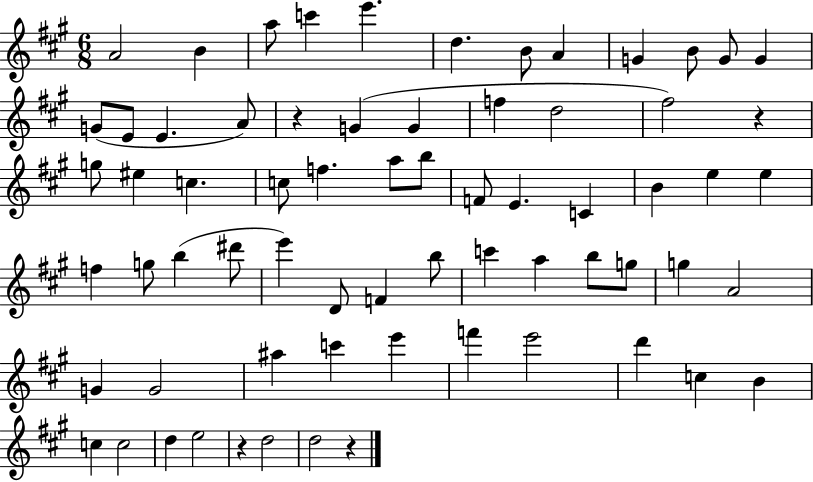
{
  \clef treble
  \numericTimeSignature
  \time 6/8
  \key a \major
  a'2 b'4 | a''8 c'''4 e'''4. | d''4. b'8 a'4 | g'4 b'8 g'8 g'4 | \break g'8( e'8 e'4. a'8) | r4 g'4( g'4 | f''4 d''2 | fis''2) r4 | \break g''8 eis''4 c''4. | c''8 f''4. a''8 b''8 | f'8 e'4. c'4 | b'4 e''4 e''4 | \break f''4 g''8 b''4( dis'''8 | e'''4) d'8 f'4 b''8 | c'''4 a''4 b''8 g''8 | g''4 a'2 | \break g'4 g'2 | ais''4 c'''4 e'''4 | f'''4 e'''2 | d'''4 c''4 b'4 | \break c''4 c''2 | d''4 e''2 | r4 d''2 | d''2 r4 | \break \bar "|."
}